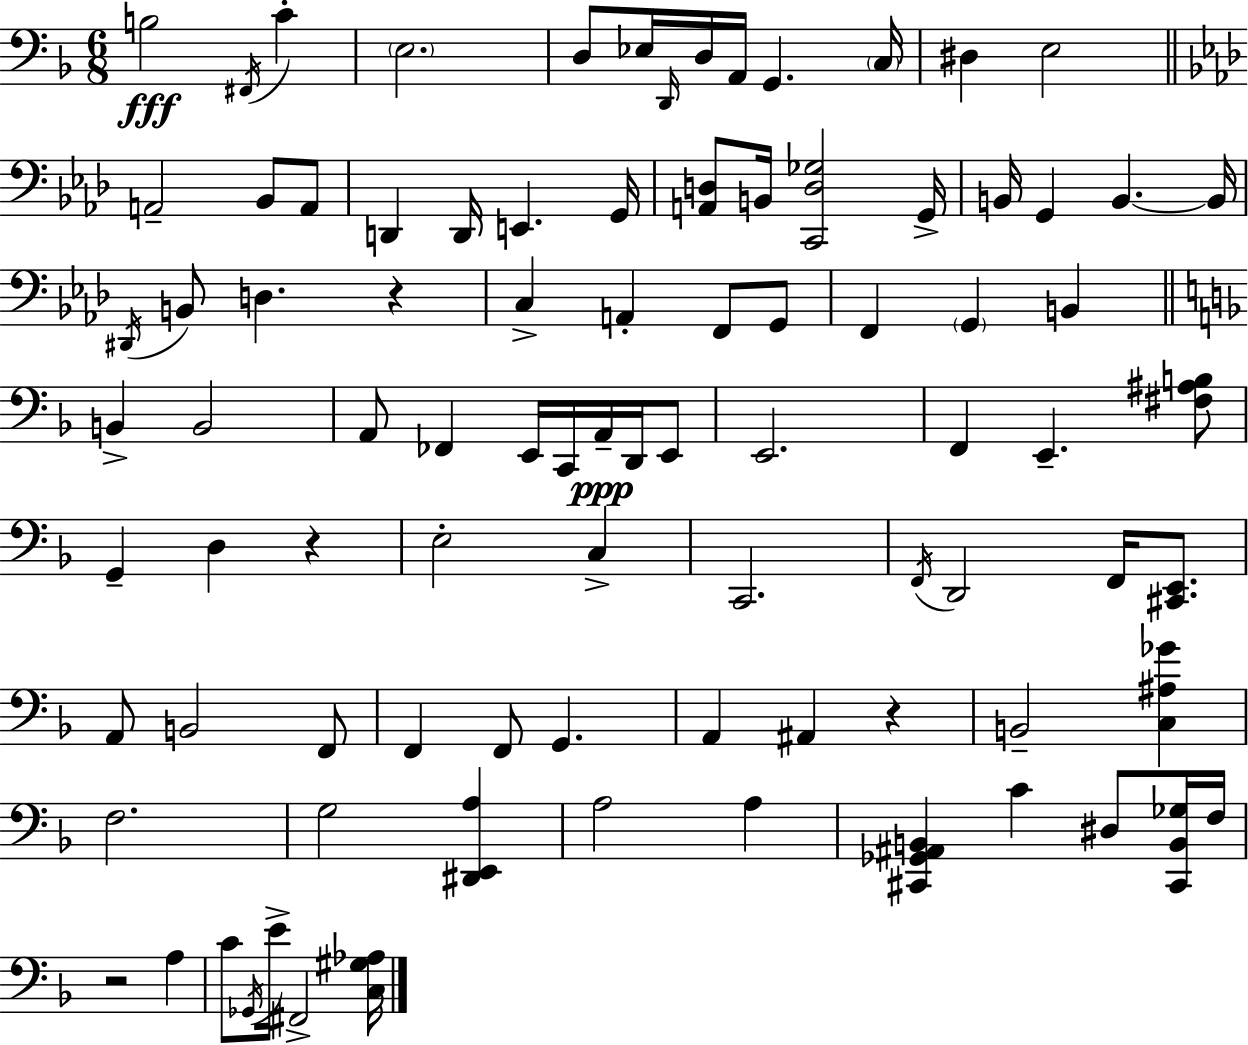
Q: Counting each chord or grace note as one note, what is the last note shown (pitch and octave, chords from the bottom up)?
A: [C3,G#3,Ab3]